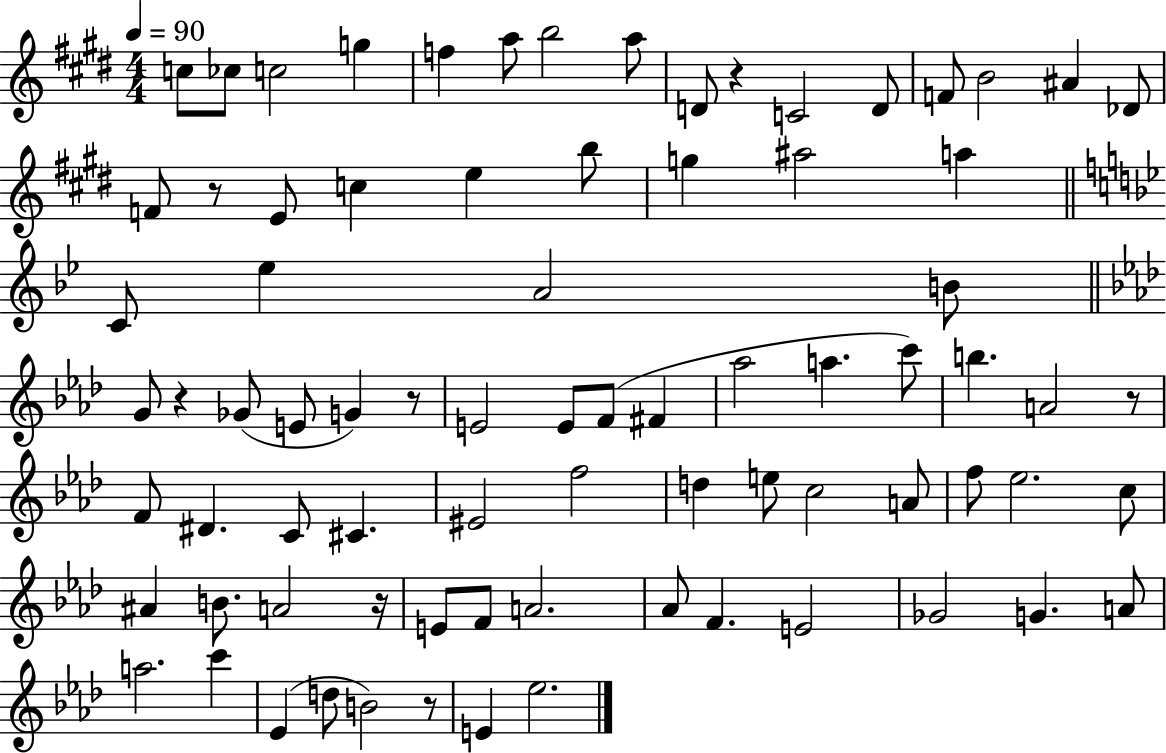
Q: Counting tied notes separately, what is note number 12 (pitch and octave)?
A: F4